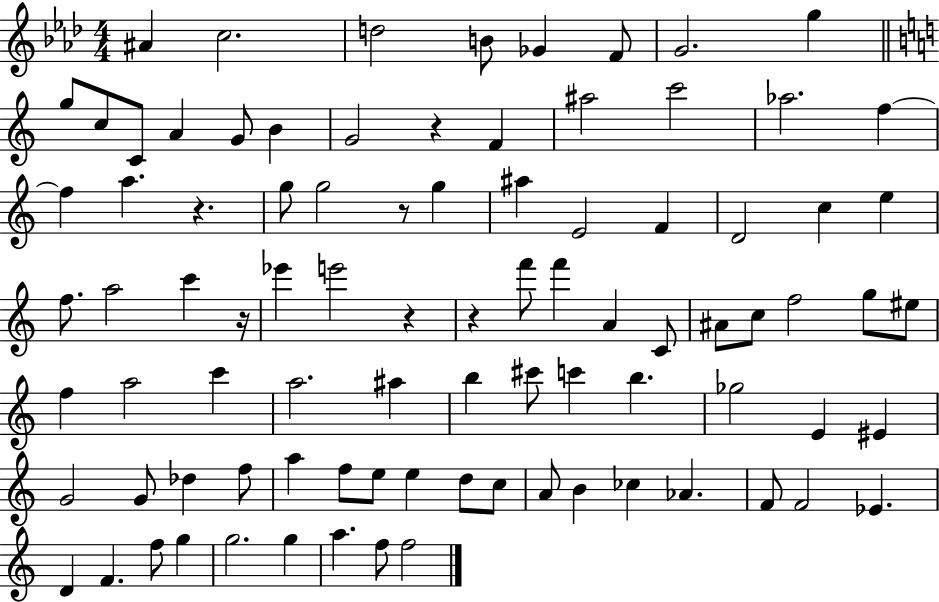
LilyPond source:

{
  \clef treble
  \numericTimeSignature
  \time 4/4
  \key aes \major
  ais'4 c''2. | d''2 b'8 ges'4 f'8 | g'2. g''4 | \bar "||" \break \key c \major g''8 c''8 c'8 a'4 g'8 b'4 | g'2 r4 f'4 | ais''2 c'''2 | aes''2. f''4~ | \break f''4 a''4. r4. | g''8 g''2 r8 g''4 | ais''4 e'2 f'4 | d'2 c''4 e''4 | \break f''8. a''2 c'''4 r16 | ees'''4 e'''2 r4 | r4 f'''8 f'''4 a'4 c'8 | ais'8 c''8 f''2 g''8 eis''8 | \break f''4 a''2 c'''4 | a''2. ais''4 | b''4 cis'''8 c'''4 b''4. | ges''2 e'4 eis'4 | \break g'2 g'8 des''4 f''8 | a''4 f''8 e''8 e''4 d''8 c''8 | a'8 b'4 ces''4 aes'4. | f'8 f'2 ees'4. | \break d'4 f'4. f''8 g''4 | g''2. g''4 | a''4. f''8 f''2 | \bar "|."
}